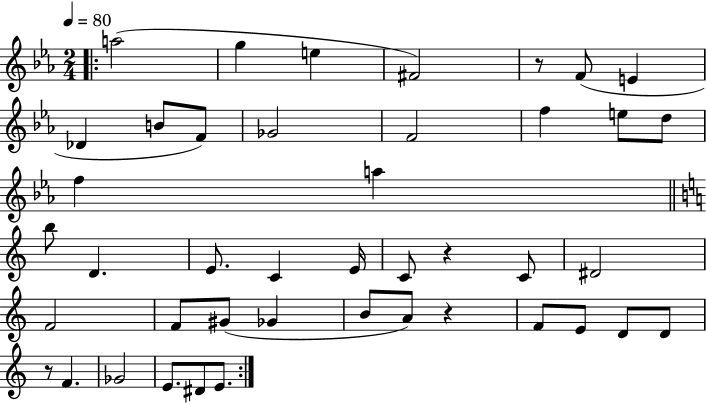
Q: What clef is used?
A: treble